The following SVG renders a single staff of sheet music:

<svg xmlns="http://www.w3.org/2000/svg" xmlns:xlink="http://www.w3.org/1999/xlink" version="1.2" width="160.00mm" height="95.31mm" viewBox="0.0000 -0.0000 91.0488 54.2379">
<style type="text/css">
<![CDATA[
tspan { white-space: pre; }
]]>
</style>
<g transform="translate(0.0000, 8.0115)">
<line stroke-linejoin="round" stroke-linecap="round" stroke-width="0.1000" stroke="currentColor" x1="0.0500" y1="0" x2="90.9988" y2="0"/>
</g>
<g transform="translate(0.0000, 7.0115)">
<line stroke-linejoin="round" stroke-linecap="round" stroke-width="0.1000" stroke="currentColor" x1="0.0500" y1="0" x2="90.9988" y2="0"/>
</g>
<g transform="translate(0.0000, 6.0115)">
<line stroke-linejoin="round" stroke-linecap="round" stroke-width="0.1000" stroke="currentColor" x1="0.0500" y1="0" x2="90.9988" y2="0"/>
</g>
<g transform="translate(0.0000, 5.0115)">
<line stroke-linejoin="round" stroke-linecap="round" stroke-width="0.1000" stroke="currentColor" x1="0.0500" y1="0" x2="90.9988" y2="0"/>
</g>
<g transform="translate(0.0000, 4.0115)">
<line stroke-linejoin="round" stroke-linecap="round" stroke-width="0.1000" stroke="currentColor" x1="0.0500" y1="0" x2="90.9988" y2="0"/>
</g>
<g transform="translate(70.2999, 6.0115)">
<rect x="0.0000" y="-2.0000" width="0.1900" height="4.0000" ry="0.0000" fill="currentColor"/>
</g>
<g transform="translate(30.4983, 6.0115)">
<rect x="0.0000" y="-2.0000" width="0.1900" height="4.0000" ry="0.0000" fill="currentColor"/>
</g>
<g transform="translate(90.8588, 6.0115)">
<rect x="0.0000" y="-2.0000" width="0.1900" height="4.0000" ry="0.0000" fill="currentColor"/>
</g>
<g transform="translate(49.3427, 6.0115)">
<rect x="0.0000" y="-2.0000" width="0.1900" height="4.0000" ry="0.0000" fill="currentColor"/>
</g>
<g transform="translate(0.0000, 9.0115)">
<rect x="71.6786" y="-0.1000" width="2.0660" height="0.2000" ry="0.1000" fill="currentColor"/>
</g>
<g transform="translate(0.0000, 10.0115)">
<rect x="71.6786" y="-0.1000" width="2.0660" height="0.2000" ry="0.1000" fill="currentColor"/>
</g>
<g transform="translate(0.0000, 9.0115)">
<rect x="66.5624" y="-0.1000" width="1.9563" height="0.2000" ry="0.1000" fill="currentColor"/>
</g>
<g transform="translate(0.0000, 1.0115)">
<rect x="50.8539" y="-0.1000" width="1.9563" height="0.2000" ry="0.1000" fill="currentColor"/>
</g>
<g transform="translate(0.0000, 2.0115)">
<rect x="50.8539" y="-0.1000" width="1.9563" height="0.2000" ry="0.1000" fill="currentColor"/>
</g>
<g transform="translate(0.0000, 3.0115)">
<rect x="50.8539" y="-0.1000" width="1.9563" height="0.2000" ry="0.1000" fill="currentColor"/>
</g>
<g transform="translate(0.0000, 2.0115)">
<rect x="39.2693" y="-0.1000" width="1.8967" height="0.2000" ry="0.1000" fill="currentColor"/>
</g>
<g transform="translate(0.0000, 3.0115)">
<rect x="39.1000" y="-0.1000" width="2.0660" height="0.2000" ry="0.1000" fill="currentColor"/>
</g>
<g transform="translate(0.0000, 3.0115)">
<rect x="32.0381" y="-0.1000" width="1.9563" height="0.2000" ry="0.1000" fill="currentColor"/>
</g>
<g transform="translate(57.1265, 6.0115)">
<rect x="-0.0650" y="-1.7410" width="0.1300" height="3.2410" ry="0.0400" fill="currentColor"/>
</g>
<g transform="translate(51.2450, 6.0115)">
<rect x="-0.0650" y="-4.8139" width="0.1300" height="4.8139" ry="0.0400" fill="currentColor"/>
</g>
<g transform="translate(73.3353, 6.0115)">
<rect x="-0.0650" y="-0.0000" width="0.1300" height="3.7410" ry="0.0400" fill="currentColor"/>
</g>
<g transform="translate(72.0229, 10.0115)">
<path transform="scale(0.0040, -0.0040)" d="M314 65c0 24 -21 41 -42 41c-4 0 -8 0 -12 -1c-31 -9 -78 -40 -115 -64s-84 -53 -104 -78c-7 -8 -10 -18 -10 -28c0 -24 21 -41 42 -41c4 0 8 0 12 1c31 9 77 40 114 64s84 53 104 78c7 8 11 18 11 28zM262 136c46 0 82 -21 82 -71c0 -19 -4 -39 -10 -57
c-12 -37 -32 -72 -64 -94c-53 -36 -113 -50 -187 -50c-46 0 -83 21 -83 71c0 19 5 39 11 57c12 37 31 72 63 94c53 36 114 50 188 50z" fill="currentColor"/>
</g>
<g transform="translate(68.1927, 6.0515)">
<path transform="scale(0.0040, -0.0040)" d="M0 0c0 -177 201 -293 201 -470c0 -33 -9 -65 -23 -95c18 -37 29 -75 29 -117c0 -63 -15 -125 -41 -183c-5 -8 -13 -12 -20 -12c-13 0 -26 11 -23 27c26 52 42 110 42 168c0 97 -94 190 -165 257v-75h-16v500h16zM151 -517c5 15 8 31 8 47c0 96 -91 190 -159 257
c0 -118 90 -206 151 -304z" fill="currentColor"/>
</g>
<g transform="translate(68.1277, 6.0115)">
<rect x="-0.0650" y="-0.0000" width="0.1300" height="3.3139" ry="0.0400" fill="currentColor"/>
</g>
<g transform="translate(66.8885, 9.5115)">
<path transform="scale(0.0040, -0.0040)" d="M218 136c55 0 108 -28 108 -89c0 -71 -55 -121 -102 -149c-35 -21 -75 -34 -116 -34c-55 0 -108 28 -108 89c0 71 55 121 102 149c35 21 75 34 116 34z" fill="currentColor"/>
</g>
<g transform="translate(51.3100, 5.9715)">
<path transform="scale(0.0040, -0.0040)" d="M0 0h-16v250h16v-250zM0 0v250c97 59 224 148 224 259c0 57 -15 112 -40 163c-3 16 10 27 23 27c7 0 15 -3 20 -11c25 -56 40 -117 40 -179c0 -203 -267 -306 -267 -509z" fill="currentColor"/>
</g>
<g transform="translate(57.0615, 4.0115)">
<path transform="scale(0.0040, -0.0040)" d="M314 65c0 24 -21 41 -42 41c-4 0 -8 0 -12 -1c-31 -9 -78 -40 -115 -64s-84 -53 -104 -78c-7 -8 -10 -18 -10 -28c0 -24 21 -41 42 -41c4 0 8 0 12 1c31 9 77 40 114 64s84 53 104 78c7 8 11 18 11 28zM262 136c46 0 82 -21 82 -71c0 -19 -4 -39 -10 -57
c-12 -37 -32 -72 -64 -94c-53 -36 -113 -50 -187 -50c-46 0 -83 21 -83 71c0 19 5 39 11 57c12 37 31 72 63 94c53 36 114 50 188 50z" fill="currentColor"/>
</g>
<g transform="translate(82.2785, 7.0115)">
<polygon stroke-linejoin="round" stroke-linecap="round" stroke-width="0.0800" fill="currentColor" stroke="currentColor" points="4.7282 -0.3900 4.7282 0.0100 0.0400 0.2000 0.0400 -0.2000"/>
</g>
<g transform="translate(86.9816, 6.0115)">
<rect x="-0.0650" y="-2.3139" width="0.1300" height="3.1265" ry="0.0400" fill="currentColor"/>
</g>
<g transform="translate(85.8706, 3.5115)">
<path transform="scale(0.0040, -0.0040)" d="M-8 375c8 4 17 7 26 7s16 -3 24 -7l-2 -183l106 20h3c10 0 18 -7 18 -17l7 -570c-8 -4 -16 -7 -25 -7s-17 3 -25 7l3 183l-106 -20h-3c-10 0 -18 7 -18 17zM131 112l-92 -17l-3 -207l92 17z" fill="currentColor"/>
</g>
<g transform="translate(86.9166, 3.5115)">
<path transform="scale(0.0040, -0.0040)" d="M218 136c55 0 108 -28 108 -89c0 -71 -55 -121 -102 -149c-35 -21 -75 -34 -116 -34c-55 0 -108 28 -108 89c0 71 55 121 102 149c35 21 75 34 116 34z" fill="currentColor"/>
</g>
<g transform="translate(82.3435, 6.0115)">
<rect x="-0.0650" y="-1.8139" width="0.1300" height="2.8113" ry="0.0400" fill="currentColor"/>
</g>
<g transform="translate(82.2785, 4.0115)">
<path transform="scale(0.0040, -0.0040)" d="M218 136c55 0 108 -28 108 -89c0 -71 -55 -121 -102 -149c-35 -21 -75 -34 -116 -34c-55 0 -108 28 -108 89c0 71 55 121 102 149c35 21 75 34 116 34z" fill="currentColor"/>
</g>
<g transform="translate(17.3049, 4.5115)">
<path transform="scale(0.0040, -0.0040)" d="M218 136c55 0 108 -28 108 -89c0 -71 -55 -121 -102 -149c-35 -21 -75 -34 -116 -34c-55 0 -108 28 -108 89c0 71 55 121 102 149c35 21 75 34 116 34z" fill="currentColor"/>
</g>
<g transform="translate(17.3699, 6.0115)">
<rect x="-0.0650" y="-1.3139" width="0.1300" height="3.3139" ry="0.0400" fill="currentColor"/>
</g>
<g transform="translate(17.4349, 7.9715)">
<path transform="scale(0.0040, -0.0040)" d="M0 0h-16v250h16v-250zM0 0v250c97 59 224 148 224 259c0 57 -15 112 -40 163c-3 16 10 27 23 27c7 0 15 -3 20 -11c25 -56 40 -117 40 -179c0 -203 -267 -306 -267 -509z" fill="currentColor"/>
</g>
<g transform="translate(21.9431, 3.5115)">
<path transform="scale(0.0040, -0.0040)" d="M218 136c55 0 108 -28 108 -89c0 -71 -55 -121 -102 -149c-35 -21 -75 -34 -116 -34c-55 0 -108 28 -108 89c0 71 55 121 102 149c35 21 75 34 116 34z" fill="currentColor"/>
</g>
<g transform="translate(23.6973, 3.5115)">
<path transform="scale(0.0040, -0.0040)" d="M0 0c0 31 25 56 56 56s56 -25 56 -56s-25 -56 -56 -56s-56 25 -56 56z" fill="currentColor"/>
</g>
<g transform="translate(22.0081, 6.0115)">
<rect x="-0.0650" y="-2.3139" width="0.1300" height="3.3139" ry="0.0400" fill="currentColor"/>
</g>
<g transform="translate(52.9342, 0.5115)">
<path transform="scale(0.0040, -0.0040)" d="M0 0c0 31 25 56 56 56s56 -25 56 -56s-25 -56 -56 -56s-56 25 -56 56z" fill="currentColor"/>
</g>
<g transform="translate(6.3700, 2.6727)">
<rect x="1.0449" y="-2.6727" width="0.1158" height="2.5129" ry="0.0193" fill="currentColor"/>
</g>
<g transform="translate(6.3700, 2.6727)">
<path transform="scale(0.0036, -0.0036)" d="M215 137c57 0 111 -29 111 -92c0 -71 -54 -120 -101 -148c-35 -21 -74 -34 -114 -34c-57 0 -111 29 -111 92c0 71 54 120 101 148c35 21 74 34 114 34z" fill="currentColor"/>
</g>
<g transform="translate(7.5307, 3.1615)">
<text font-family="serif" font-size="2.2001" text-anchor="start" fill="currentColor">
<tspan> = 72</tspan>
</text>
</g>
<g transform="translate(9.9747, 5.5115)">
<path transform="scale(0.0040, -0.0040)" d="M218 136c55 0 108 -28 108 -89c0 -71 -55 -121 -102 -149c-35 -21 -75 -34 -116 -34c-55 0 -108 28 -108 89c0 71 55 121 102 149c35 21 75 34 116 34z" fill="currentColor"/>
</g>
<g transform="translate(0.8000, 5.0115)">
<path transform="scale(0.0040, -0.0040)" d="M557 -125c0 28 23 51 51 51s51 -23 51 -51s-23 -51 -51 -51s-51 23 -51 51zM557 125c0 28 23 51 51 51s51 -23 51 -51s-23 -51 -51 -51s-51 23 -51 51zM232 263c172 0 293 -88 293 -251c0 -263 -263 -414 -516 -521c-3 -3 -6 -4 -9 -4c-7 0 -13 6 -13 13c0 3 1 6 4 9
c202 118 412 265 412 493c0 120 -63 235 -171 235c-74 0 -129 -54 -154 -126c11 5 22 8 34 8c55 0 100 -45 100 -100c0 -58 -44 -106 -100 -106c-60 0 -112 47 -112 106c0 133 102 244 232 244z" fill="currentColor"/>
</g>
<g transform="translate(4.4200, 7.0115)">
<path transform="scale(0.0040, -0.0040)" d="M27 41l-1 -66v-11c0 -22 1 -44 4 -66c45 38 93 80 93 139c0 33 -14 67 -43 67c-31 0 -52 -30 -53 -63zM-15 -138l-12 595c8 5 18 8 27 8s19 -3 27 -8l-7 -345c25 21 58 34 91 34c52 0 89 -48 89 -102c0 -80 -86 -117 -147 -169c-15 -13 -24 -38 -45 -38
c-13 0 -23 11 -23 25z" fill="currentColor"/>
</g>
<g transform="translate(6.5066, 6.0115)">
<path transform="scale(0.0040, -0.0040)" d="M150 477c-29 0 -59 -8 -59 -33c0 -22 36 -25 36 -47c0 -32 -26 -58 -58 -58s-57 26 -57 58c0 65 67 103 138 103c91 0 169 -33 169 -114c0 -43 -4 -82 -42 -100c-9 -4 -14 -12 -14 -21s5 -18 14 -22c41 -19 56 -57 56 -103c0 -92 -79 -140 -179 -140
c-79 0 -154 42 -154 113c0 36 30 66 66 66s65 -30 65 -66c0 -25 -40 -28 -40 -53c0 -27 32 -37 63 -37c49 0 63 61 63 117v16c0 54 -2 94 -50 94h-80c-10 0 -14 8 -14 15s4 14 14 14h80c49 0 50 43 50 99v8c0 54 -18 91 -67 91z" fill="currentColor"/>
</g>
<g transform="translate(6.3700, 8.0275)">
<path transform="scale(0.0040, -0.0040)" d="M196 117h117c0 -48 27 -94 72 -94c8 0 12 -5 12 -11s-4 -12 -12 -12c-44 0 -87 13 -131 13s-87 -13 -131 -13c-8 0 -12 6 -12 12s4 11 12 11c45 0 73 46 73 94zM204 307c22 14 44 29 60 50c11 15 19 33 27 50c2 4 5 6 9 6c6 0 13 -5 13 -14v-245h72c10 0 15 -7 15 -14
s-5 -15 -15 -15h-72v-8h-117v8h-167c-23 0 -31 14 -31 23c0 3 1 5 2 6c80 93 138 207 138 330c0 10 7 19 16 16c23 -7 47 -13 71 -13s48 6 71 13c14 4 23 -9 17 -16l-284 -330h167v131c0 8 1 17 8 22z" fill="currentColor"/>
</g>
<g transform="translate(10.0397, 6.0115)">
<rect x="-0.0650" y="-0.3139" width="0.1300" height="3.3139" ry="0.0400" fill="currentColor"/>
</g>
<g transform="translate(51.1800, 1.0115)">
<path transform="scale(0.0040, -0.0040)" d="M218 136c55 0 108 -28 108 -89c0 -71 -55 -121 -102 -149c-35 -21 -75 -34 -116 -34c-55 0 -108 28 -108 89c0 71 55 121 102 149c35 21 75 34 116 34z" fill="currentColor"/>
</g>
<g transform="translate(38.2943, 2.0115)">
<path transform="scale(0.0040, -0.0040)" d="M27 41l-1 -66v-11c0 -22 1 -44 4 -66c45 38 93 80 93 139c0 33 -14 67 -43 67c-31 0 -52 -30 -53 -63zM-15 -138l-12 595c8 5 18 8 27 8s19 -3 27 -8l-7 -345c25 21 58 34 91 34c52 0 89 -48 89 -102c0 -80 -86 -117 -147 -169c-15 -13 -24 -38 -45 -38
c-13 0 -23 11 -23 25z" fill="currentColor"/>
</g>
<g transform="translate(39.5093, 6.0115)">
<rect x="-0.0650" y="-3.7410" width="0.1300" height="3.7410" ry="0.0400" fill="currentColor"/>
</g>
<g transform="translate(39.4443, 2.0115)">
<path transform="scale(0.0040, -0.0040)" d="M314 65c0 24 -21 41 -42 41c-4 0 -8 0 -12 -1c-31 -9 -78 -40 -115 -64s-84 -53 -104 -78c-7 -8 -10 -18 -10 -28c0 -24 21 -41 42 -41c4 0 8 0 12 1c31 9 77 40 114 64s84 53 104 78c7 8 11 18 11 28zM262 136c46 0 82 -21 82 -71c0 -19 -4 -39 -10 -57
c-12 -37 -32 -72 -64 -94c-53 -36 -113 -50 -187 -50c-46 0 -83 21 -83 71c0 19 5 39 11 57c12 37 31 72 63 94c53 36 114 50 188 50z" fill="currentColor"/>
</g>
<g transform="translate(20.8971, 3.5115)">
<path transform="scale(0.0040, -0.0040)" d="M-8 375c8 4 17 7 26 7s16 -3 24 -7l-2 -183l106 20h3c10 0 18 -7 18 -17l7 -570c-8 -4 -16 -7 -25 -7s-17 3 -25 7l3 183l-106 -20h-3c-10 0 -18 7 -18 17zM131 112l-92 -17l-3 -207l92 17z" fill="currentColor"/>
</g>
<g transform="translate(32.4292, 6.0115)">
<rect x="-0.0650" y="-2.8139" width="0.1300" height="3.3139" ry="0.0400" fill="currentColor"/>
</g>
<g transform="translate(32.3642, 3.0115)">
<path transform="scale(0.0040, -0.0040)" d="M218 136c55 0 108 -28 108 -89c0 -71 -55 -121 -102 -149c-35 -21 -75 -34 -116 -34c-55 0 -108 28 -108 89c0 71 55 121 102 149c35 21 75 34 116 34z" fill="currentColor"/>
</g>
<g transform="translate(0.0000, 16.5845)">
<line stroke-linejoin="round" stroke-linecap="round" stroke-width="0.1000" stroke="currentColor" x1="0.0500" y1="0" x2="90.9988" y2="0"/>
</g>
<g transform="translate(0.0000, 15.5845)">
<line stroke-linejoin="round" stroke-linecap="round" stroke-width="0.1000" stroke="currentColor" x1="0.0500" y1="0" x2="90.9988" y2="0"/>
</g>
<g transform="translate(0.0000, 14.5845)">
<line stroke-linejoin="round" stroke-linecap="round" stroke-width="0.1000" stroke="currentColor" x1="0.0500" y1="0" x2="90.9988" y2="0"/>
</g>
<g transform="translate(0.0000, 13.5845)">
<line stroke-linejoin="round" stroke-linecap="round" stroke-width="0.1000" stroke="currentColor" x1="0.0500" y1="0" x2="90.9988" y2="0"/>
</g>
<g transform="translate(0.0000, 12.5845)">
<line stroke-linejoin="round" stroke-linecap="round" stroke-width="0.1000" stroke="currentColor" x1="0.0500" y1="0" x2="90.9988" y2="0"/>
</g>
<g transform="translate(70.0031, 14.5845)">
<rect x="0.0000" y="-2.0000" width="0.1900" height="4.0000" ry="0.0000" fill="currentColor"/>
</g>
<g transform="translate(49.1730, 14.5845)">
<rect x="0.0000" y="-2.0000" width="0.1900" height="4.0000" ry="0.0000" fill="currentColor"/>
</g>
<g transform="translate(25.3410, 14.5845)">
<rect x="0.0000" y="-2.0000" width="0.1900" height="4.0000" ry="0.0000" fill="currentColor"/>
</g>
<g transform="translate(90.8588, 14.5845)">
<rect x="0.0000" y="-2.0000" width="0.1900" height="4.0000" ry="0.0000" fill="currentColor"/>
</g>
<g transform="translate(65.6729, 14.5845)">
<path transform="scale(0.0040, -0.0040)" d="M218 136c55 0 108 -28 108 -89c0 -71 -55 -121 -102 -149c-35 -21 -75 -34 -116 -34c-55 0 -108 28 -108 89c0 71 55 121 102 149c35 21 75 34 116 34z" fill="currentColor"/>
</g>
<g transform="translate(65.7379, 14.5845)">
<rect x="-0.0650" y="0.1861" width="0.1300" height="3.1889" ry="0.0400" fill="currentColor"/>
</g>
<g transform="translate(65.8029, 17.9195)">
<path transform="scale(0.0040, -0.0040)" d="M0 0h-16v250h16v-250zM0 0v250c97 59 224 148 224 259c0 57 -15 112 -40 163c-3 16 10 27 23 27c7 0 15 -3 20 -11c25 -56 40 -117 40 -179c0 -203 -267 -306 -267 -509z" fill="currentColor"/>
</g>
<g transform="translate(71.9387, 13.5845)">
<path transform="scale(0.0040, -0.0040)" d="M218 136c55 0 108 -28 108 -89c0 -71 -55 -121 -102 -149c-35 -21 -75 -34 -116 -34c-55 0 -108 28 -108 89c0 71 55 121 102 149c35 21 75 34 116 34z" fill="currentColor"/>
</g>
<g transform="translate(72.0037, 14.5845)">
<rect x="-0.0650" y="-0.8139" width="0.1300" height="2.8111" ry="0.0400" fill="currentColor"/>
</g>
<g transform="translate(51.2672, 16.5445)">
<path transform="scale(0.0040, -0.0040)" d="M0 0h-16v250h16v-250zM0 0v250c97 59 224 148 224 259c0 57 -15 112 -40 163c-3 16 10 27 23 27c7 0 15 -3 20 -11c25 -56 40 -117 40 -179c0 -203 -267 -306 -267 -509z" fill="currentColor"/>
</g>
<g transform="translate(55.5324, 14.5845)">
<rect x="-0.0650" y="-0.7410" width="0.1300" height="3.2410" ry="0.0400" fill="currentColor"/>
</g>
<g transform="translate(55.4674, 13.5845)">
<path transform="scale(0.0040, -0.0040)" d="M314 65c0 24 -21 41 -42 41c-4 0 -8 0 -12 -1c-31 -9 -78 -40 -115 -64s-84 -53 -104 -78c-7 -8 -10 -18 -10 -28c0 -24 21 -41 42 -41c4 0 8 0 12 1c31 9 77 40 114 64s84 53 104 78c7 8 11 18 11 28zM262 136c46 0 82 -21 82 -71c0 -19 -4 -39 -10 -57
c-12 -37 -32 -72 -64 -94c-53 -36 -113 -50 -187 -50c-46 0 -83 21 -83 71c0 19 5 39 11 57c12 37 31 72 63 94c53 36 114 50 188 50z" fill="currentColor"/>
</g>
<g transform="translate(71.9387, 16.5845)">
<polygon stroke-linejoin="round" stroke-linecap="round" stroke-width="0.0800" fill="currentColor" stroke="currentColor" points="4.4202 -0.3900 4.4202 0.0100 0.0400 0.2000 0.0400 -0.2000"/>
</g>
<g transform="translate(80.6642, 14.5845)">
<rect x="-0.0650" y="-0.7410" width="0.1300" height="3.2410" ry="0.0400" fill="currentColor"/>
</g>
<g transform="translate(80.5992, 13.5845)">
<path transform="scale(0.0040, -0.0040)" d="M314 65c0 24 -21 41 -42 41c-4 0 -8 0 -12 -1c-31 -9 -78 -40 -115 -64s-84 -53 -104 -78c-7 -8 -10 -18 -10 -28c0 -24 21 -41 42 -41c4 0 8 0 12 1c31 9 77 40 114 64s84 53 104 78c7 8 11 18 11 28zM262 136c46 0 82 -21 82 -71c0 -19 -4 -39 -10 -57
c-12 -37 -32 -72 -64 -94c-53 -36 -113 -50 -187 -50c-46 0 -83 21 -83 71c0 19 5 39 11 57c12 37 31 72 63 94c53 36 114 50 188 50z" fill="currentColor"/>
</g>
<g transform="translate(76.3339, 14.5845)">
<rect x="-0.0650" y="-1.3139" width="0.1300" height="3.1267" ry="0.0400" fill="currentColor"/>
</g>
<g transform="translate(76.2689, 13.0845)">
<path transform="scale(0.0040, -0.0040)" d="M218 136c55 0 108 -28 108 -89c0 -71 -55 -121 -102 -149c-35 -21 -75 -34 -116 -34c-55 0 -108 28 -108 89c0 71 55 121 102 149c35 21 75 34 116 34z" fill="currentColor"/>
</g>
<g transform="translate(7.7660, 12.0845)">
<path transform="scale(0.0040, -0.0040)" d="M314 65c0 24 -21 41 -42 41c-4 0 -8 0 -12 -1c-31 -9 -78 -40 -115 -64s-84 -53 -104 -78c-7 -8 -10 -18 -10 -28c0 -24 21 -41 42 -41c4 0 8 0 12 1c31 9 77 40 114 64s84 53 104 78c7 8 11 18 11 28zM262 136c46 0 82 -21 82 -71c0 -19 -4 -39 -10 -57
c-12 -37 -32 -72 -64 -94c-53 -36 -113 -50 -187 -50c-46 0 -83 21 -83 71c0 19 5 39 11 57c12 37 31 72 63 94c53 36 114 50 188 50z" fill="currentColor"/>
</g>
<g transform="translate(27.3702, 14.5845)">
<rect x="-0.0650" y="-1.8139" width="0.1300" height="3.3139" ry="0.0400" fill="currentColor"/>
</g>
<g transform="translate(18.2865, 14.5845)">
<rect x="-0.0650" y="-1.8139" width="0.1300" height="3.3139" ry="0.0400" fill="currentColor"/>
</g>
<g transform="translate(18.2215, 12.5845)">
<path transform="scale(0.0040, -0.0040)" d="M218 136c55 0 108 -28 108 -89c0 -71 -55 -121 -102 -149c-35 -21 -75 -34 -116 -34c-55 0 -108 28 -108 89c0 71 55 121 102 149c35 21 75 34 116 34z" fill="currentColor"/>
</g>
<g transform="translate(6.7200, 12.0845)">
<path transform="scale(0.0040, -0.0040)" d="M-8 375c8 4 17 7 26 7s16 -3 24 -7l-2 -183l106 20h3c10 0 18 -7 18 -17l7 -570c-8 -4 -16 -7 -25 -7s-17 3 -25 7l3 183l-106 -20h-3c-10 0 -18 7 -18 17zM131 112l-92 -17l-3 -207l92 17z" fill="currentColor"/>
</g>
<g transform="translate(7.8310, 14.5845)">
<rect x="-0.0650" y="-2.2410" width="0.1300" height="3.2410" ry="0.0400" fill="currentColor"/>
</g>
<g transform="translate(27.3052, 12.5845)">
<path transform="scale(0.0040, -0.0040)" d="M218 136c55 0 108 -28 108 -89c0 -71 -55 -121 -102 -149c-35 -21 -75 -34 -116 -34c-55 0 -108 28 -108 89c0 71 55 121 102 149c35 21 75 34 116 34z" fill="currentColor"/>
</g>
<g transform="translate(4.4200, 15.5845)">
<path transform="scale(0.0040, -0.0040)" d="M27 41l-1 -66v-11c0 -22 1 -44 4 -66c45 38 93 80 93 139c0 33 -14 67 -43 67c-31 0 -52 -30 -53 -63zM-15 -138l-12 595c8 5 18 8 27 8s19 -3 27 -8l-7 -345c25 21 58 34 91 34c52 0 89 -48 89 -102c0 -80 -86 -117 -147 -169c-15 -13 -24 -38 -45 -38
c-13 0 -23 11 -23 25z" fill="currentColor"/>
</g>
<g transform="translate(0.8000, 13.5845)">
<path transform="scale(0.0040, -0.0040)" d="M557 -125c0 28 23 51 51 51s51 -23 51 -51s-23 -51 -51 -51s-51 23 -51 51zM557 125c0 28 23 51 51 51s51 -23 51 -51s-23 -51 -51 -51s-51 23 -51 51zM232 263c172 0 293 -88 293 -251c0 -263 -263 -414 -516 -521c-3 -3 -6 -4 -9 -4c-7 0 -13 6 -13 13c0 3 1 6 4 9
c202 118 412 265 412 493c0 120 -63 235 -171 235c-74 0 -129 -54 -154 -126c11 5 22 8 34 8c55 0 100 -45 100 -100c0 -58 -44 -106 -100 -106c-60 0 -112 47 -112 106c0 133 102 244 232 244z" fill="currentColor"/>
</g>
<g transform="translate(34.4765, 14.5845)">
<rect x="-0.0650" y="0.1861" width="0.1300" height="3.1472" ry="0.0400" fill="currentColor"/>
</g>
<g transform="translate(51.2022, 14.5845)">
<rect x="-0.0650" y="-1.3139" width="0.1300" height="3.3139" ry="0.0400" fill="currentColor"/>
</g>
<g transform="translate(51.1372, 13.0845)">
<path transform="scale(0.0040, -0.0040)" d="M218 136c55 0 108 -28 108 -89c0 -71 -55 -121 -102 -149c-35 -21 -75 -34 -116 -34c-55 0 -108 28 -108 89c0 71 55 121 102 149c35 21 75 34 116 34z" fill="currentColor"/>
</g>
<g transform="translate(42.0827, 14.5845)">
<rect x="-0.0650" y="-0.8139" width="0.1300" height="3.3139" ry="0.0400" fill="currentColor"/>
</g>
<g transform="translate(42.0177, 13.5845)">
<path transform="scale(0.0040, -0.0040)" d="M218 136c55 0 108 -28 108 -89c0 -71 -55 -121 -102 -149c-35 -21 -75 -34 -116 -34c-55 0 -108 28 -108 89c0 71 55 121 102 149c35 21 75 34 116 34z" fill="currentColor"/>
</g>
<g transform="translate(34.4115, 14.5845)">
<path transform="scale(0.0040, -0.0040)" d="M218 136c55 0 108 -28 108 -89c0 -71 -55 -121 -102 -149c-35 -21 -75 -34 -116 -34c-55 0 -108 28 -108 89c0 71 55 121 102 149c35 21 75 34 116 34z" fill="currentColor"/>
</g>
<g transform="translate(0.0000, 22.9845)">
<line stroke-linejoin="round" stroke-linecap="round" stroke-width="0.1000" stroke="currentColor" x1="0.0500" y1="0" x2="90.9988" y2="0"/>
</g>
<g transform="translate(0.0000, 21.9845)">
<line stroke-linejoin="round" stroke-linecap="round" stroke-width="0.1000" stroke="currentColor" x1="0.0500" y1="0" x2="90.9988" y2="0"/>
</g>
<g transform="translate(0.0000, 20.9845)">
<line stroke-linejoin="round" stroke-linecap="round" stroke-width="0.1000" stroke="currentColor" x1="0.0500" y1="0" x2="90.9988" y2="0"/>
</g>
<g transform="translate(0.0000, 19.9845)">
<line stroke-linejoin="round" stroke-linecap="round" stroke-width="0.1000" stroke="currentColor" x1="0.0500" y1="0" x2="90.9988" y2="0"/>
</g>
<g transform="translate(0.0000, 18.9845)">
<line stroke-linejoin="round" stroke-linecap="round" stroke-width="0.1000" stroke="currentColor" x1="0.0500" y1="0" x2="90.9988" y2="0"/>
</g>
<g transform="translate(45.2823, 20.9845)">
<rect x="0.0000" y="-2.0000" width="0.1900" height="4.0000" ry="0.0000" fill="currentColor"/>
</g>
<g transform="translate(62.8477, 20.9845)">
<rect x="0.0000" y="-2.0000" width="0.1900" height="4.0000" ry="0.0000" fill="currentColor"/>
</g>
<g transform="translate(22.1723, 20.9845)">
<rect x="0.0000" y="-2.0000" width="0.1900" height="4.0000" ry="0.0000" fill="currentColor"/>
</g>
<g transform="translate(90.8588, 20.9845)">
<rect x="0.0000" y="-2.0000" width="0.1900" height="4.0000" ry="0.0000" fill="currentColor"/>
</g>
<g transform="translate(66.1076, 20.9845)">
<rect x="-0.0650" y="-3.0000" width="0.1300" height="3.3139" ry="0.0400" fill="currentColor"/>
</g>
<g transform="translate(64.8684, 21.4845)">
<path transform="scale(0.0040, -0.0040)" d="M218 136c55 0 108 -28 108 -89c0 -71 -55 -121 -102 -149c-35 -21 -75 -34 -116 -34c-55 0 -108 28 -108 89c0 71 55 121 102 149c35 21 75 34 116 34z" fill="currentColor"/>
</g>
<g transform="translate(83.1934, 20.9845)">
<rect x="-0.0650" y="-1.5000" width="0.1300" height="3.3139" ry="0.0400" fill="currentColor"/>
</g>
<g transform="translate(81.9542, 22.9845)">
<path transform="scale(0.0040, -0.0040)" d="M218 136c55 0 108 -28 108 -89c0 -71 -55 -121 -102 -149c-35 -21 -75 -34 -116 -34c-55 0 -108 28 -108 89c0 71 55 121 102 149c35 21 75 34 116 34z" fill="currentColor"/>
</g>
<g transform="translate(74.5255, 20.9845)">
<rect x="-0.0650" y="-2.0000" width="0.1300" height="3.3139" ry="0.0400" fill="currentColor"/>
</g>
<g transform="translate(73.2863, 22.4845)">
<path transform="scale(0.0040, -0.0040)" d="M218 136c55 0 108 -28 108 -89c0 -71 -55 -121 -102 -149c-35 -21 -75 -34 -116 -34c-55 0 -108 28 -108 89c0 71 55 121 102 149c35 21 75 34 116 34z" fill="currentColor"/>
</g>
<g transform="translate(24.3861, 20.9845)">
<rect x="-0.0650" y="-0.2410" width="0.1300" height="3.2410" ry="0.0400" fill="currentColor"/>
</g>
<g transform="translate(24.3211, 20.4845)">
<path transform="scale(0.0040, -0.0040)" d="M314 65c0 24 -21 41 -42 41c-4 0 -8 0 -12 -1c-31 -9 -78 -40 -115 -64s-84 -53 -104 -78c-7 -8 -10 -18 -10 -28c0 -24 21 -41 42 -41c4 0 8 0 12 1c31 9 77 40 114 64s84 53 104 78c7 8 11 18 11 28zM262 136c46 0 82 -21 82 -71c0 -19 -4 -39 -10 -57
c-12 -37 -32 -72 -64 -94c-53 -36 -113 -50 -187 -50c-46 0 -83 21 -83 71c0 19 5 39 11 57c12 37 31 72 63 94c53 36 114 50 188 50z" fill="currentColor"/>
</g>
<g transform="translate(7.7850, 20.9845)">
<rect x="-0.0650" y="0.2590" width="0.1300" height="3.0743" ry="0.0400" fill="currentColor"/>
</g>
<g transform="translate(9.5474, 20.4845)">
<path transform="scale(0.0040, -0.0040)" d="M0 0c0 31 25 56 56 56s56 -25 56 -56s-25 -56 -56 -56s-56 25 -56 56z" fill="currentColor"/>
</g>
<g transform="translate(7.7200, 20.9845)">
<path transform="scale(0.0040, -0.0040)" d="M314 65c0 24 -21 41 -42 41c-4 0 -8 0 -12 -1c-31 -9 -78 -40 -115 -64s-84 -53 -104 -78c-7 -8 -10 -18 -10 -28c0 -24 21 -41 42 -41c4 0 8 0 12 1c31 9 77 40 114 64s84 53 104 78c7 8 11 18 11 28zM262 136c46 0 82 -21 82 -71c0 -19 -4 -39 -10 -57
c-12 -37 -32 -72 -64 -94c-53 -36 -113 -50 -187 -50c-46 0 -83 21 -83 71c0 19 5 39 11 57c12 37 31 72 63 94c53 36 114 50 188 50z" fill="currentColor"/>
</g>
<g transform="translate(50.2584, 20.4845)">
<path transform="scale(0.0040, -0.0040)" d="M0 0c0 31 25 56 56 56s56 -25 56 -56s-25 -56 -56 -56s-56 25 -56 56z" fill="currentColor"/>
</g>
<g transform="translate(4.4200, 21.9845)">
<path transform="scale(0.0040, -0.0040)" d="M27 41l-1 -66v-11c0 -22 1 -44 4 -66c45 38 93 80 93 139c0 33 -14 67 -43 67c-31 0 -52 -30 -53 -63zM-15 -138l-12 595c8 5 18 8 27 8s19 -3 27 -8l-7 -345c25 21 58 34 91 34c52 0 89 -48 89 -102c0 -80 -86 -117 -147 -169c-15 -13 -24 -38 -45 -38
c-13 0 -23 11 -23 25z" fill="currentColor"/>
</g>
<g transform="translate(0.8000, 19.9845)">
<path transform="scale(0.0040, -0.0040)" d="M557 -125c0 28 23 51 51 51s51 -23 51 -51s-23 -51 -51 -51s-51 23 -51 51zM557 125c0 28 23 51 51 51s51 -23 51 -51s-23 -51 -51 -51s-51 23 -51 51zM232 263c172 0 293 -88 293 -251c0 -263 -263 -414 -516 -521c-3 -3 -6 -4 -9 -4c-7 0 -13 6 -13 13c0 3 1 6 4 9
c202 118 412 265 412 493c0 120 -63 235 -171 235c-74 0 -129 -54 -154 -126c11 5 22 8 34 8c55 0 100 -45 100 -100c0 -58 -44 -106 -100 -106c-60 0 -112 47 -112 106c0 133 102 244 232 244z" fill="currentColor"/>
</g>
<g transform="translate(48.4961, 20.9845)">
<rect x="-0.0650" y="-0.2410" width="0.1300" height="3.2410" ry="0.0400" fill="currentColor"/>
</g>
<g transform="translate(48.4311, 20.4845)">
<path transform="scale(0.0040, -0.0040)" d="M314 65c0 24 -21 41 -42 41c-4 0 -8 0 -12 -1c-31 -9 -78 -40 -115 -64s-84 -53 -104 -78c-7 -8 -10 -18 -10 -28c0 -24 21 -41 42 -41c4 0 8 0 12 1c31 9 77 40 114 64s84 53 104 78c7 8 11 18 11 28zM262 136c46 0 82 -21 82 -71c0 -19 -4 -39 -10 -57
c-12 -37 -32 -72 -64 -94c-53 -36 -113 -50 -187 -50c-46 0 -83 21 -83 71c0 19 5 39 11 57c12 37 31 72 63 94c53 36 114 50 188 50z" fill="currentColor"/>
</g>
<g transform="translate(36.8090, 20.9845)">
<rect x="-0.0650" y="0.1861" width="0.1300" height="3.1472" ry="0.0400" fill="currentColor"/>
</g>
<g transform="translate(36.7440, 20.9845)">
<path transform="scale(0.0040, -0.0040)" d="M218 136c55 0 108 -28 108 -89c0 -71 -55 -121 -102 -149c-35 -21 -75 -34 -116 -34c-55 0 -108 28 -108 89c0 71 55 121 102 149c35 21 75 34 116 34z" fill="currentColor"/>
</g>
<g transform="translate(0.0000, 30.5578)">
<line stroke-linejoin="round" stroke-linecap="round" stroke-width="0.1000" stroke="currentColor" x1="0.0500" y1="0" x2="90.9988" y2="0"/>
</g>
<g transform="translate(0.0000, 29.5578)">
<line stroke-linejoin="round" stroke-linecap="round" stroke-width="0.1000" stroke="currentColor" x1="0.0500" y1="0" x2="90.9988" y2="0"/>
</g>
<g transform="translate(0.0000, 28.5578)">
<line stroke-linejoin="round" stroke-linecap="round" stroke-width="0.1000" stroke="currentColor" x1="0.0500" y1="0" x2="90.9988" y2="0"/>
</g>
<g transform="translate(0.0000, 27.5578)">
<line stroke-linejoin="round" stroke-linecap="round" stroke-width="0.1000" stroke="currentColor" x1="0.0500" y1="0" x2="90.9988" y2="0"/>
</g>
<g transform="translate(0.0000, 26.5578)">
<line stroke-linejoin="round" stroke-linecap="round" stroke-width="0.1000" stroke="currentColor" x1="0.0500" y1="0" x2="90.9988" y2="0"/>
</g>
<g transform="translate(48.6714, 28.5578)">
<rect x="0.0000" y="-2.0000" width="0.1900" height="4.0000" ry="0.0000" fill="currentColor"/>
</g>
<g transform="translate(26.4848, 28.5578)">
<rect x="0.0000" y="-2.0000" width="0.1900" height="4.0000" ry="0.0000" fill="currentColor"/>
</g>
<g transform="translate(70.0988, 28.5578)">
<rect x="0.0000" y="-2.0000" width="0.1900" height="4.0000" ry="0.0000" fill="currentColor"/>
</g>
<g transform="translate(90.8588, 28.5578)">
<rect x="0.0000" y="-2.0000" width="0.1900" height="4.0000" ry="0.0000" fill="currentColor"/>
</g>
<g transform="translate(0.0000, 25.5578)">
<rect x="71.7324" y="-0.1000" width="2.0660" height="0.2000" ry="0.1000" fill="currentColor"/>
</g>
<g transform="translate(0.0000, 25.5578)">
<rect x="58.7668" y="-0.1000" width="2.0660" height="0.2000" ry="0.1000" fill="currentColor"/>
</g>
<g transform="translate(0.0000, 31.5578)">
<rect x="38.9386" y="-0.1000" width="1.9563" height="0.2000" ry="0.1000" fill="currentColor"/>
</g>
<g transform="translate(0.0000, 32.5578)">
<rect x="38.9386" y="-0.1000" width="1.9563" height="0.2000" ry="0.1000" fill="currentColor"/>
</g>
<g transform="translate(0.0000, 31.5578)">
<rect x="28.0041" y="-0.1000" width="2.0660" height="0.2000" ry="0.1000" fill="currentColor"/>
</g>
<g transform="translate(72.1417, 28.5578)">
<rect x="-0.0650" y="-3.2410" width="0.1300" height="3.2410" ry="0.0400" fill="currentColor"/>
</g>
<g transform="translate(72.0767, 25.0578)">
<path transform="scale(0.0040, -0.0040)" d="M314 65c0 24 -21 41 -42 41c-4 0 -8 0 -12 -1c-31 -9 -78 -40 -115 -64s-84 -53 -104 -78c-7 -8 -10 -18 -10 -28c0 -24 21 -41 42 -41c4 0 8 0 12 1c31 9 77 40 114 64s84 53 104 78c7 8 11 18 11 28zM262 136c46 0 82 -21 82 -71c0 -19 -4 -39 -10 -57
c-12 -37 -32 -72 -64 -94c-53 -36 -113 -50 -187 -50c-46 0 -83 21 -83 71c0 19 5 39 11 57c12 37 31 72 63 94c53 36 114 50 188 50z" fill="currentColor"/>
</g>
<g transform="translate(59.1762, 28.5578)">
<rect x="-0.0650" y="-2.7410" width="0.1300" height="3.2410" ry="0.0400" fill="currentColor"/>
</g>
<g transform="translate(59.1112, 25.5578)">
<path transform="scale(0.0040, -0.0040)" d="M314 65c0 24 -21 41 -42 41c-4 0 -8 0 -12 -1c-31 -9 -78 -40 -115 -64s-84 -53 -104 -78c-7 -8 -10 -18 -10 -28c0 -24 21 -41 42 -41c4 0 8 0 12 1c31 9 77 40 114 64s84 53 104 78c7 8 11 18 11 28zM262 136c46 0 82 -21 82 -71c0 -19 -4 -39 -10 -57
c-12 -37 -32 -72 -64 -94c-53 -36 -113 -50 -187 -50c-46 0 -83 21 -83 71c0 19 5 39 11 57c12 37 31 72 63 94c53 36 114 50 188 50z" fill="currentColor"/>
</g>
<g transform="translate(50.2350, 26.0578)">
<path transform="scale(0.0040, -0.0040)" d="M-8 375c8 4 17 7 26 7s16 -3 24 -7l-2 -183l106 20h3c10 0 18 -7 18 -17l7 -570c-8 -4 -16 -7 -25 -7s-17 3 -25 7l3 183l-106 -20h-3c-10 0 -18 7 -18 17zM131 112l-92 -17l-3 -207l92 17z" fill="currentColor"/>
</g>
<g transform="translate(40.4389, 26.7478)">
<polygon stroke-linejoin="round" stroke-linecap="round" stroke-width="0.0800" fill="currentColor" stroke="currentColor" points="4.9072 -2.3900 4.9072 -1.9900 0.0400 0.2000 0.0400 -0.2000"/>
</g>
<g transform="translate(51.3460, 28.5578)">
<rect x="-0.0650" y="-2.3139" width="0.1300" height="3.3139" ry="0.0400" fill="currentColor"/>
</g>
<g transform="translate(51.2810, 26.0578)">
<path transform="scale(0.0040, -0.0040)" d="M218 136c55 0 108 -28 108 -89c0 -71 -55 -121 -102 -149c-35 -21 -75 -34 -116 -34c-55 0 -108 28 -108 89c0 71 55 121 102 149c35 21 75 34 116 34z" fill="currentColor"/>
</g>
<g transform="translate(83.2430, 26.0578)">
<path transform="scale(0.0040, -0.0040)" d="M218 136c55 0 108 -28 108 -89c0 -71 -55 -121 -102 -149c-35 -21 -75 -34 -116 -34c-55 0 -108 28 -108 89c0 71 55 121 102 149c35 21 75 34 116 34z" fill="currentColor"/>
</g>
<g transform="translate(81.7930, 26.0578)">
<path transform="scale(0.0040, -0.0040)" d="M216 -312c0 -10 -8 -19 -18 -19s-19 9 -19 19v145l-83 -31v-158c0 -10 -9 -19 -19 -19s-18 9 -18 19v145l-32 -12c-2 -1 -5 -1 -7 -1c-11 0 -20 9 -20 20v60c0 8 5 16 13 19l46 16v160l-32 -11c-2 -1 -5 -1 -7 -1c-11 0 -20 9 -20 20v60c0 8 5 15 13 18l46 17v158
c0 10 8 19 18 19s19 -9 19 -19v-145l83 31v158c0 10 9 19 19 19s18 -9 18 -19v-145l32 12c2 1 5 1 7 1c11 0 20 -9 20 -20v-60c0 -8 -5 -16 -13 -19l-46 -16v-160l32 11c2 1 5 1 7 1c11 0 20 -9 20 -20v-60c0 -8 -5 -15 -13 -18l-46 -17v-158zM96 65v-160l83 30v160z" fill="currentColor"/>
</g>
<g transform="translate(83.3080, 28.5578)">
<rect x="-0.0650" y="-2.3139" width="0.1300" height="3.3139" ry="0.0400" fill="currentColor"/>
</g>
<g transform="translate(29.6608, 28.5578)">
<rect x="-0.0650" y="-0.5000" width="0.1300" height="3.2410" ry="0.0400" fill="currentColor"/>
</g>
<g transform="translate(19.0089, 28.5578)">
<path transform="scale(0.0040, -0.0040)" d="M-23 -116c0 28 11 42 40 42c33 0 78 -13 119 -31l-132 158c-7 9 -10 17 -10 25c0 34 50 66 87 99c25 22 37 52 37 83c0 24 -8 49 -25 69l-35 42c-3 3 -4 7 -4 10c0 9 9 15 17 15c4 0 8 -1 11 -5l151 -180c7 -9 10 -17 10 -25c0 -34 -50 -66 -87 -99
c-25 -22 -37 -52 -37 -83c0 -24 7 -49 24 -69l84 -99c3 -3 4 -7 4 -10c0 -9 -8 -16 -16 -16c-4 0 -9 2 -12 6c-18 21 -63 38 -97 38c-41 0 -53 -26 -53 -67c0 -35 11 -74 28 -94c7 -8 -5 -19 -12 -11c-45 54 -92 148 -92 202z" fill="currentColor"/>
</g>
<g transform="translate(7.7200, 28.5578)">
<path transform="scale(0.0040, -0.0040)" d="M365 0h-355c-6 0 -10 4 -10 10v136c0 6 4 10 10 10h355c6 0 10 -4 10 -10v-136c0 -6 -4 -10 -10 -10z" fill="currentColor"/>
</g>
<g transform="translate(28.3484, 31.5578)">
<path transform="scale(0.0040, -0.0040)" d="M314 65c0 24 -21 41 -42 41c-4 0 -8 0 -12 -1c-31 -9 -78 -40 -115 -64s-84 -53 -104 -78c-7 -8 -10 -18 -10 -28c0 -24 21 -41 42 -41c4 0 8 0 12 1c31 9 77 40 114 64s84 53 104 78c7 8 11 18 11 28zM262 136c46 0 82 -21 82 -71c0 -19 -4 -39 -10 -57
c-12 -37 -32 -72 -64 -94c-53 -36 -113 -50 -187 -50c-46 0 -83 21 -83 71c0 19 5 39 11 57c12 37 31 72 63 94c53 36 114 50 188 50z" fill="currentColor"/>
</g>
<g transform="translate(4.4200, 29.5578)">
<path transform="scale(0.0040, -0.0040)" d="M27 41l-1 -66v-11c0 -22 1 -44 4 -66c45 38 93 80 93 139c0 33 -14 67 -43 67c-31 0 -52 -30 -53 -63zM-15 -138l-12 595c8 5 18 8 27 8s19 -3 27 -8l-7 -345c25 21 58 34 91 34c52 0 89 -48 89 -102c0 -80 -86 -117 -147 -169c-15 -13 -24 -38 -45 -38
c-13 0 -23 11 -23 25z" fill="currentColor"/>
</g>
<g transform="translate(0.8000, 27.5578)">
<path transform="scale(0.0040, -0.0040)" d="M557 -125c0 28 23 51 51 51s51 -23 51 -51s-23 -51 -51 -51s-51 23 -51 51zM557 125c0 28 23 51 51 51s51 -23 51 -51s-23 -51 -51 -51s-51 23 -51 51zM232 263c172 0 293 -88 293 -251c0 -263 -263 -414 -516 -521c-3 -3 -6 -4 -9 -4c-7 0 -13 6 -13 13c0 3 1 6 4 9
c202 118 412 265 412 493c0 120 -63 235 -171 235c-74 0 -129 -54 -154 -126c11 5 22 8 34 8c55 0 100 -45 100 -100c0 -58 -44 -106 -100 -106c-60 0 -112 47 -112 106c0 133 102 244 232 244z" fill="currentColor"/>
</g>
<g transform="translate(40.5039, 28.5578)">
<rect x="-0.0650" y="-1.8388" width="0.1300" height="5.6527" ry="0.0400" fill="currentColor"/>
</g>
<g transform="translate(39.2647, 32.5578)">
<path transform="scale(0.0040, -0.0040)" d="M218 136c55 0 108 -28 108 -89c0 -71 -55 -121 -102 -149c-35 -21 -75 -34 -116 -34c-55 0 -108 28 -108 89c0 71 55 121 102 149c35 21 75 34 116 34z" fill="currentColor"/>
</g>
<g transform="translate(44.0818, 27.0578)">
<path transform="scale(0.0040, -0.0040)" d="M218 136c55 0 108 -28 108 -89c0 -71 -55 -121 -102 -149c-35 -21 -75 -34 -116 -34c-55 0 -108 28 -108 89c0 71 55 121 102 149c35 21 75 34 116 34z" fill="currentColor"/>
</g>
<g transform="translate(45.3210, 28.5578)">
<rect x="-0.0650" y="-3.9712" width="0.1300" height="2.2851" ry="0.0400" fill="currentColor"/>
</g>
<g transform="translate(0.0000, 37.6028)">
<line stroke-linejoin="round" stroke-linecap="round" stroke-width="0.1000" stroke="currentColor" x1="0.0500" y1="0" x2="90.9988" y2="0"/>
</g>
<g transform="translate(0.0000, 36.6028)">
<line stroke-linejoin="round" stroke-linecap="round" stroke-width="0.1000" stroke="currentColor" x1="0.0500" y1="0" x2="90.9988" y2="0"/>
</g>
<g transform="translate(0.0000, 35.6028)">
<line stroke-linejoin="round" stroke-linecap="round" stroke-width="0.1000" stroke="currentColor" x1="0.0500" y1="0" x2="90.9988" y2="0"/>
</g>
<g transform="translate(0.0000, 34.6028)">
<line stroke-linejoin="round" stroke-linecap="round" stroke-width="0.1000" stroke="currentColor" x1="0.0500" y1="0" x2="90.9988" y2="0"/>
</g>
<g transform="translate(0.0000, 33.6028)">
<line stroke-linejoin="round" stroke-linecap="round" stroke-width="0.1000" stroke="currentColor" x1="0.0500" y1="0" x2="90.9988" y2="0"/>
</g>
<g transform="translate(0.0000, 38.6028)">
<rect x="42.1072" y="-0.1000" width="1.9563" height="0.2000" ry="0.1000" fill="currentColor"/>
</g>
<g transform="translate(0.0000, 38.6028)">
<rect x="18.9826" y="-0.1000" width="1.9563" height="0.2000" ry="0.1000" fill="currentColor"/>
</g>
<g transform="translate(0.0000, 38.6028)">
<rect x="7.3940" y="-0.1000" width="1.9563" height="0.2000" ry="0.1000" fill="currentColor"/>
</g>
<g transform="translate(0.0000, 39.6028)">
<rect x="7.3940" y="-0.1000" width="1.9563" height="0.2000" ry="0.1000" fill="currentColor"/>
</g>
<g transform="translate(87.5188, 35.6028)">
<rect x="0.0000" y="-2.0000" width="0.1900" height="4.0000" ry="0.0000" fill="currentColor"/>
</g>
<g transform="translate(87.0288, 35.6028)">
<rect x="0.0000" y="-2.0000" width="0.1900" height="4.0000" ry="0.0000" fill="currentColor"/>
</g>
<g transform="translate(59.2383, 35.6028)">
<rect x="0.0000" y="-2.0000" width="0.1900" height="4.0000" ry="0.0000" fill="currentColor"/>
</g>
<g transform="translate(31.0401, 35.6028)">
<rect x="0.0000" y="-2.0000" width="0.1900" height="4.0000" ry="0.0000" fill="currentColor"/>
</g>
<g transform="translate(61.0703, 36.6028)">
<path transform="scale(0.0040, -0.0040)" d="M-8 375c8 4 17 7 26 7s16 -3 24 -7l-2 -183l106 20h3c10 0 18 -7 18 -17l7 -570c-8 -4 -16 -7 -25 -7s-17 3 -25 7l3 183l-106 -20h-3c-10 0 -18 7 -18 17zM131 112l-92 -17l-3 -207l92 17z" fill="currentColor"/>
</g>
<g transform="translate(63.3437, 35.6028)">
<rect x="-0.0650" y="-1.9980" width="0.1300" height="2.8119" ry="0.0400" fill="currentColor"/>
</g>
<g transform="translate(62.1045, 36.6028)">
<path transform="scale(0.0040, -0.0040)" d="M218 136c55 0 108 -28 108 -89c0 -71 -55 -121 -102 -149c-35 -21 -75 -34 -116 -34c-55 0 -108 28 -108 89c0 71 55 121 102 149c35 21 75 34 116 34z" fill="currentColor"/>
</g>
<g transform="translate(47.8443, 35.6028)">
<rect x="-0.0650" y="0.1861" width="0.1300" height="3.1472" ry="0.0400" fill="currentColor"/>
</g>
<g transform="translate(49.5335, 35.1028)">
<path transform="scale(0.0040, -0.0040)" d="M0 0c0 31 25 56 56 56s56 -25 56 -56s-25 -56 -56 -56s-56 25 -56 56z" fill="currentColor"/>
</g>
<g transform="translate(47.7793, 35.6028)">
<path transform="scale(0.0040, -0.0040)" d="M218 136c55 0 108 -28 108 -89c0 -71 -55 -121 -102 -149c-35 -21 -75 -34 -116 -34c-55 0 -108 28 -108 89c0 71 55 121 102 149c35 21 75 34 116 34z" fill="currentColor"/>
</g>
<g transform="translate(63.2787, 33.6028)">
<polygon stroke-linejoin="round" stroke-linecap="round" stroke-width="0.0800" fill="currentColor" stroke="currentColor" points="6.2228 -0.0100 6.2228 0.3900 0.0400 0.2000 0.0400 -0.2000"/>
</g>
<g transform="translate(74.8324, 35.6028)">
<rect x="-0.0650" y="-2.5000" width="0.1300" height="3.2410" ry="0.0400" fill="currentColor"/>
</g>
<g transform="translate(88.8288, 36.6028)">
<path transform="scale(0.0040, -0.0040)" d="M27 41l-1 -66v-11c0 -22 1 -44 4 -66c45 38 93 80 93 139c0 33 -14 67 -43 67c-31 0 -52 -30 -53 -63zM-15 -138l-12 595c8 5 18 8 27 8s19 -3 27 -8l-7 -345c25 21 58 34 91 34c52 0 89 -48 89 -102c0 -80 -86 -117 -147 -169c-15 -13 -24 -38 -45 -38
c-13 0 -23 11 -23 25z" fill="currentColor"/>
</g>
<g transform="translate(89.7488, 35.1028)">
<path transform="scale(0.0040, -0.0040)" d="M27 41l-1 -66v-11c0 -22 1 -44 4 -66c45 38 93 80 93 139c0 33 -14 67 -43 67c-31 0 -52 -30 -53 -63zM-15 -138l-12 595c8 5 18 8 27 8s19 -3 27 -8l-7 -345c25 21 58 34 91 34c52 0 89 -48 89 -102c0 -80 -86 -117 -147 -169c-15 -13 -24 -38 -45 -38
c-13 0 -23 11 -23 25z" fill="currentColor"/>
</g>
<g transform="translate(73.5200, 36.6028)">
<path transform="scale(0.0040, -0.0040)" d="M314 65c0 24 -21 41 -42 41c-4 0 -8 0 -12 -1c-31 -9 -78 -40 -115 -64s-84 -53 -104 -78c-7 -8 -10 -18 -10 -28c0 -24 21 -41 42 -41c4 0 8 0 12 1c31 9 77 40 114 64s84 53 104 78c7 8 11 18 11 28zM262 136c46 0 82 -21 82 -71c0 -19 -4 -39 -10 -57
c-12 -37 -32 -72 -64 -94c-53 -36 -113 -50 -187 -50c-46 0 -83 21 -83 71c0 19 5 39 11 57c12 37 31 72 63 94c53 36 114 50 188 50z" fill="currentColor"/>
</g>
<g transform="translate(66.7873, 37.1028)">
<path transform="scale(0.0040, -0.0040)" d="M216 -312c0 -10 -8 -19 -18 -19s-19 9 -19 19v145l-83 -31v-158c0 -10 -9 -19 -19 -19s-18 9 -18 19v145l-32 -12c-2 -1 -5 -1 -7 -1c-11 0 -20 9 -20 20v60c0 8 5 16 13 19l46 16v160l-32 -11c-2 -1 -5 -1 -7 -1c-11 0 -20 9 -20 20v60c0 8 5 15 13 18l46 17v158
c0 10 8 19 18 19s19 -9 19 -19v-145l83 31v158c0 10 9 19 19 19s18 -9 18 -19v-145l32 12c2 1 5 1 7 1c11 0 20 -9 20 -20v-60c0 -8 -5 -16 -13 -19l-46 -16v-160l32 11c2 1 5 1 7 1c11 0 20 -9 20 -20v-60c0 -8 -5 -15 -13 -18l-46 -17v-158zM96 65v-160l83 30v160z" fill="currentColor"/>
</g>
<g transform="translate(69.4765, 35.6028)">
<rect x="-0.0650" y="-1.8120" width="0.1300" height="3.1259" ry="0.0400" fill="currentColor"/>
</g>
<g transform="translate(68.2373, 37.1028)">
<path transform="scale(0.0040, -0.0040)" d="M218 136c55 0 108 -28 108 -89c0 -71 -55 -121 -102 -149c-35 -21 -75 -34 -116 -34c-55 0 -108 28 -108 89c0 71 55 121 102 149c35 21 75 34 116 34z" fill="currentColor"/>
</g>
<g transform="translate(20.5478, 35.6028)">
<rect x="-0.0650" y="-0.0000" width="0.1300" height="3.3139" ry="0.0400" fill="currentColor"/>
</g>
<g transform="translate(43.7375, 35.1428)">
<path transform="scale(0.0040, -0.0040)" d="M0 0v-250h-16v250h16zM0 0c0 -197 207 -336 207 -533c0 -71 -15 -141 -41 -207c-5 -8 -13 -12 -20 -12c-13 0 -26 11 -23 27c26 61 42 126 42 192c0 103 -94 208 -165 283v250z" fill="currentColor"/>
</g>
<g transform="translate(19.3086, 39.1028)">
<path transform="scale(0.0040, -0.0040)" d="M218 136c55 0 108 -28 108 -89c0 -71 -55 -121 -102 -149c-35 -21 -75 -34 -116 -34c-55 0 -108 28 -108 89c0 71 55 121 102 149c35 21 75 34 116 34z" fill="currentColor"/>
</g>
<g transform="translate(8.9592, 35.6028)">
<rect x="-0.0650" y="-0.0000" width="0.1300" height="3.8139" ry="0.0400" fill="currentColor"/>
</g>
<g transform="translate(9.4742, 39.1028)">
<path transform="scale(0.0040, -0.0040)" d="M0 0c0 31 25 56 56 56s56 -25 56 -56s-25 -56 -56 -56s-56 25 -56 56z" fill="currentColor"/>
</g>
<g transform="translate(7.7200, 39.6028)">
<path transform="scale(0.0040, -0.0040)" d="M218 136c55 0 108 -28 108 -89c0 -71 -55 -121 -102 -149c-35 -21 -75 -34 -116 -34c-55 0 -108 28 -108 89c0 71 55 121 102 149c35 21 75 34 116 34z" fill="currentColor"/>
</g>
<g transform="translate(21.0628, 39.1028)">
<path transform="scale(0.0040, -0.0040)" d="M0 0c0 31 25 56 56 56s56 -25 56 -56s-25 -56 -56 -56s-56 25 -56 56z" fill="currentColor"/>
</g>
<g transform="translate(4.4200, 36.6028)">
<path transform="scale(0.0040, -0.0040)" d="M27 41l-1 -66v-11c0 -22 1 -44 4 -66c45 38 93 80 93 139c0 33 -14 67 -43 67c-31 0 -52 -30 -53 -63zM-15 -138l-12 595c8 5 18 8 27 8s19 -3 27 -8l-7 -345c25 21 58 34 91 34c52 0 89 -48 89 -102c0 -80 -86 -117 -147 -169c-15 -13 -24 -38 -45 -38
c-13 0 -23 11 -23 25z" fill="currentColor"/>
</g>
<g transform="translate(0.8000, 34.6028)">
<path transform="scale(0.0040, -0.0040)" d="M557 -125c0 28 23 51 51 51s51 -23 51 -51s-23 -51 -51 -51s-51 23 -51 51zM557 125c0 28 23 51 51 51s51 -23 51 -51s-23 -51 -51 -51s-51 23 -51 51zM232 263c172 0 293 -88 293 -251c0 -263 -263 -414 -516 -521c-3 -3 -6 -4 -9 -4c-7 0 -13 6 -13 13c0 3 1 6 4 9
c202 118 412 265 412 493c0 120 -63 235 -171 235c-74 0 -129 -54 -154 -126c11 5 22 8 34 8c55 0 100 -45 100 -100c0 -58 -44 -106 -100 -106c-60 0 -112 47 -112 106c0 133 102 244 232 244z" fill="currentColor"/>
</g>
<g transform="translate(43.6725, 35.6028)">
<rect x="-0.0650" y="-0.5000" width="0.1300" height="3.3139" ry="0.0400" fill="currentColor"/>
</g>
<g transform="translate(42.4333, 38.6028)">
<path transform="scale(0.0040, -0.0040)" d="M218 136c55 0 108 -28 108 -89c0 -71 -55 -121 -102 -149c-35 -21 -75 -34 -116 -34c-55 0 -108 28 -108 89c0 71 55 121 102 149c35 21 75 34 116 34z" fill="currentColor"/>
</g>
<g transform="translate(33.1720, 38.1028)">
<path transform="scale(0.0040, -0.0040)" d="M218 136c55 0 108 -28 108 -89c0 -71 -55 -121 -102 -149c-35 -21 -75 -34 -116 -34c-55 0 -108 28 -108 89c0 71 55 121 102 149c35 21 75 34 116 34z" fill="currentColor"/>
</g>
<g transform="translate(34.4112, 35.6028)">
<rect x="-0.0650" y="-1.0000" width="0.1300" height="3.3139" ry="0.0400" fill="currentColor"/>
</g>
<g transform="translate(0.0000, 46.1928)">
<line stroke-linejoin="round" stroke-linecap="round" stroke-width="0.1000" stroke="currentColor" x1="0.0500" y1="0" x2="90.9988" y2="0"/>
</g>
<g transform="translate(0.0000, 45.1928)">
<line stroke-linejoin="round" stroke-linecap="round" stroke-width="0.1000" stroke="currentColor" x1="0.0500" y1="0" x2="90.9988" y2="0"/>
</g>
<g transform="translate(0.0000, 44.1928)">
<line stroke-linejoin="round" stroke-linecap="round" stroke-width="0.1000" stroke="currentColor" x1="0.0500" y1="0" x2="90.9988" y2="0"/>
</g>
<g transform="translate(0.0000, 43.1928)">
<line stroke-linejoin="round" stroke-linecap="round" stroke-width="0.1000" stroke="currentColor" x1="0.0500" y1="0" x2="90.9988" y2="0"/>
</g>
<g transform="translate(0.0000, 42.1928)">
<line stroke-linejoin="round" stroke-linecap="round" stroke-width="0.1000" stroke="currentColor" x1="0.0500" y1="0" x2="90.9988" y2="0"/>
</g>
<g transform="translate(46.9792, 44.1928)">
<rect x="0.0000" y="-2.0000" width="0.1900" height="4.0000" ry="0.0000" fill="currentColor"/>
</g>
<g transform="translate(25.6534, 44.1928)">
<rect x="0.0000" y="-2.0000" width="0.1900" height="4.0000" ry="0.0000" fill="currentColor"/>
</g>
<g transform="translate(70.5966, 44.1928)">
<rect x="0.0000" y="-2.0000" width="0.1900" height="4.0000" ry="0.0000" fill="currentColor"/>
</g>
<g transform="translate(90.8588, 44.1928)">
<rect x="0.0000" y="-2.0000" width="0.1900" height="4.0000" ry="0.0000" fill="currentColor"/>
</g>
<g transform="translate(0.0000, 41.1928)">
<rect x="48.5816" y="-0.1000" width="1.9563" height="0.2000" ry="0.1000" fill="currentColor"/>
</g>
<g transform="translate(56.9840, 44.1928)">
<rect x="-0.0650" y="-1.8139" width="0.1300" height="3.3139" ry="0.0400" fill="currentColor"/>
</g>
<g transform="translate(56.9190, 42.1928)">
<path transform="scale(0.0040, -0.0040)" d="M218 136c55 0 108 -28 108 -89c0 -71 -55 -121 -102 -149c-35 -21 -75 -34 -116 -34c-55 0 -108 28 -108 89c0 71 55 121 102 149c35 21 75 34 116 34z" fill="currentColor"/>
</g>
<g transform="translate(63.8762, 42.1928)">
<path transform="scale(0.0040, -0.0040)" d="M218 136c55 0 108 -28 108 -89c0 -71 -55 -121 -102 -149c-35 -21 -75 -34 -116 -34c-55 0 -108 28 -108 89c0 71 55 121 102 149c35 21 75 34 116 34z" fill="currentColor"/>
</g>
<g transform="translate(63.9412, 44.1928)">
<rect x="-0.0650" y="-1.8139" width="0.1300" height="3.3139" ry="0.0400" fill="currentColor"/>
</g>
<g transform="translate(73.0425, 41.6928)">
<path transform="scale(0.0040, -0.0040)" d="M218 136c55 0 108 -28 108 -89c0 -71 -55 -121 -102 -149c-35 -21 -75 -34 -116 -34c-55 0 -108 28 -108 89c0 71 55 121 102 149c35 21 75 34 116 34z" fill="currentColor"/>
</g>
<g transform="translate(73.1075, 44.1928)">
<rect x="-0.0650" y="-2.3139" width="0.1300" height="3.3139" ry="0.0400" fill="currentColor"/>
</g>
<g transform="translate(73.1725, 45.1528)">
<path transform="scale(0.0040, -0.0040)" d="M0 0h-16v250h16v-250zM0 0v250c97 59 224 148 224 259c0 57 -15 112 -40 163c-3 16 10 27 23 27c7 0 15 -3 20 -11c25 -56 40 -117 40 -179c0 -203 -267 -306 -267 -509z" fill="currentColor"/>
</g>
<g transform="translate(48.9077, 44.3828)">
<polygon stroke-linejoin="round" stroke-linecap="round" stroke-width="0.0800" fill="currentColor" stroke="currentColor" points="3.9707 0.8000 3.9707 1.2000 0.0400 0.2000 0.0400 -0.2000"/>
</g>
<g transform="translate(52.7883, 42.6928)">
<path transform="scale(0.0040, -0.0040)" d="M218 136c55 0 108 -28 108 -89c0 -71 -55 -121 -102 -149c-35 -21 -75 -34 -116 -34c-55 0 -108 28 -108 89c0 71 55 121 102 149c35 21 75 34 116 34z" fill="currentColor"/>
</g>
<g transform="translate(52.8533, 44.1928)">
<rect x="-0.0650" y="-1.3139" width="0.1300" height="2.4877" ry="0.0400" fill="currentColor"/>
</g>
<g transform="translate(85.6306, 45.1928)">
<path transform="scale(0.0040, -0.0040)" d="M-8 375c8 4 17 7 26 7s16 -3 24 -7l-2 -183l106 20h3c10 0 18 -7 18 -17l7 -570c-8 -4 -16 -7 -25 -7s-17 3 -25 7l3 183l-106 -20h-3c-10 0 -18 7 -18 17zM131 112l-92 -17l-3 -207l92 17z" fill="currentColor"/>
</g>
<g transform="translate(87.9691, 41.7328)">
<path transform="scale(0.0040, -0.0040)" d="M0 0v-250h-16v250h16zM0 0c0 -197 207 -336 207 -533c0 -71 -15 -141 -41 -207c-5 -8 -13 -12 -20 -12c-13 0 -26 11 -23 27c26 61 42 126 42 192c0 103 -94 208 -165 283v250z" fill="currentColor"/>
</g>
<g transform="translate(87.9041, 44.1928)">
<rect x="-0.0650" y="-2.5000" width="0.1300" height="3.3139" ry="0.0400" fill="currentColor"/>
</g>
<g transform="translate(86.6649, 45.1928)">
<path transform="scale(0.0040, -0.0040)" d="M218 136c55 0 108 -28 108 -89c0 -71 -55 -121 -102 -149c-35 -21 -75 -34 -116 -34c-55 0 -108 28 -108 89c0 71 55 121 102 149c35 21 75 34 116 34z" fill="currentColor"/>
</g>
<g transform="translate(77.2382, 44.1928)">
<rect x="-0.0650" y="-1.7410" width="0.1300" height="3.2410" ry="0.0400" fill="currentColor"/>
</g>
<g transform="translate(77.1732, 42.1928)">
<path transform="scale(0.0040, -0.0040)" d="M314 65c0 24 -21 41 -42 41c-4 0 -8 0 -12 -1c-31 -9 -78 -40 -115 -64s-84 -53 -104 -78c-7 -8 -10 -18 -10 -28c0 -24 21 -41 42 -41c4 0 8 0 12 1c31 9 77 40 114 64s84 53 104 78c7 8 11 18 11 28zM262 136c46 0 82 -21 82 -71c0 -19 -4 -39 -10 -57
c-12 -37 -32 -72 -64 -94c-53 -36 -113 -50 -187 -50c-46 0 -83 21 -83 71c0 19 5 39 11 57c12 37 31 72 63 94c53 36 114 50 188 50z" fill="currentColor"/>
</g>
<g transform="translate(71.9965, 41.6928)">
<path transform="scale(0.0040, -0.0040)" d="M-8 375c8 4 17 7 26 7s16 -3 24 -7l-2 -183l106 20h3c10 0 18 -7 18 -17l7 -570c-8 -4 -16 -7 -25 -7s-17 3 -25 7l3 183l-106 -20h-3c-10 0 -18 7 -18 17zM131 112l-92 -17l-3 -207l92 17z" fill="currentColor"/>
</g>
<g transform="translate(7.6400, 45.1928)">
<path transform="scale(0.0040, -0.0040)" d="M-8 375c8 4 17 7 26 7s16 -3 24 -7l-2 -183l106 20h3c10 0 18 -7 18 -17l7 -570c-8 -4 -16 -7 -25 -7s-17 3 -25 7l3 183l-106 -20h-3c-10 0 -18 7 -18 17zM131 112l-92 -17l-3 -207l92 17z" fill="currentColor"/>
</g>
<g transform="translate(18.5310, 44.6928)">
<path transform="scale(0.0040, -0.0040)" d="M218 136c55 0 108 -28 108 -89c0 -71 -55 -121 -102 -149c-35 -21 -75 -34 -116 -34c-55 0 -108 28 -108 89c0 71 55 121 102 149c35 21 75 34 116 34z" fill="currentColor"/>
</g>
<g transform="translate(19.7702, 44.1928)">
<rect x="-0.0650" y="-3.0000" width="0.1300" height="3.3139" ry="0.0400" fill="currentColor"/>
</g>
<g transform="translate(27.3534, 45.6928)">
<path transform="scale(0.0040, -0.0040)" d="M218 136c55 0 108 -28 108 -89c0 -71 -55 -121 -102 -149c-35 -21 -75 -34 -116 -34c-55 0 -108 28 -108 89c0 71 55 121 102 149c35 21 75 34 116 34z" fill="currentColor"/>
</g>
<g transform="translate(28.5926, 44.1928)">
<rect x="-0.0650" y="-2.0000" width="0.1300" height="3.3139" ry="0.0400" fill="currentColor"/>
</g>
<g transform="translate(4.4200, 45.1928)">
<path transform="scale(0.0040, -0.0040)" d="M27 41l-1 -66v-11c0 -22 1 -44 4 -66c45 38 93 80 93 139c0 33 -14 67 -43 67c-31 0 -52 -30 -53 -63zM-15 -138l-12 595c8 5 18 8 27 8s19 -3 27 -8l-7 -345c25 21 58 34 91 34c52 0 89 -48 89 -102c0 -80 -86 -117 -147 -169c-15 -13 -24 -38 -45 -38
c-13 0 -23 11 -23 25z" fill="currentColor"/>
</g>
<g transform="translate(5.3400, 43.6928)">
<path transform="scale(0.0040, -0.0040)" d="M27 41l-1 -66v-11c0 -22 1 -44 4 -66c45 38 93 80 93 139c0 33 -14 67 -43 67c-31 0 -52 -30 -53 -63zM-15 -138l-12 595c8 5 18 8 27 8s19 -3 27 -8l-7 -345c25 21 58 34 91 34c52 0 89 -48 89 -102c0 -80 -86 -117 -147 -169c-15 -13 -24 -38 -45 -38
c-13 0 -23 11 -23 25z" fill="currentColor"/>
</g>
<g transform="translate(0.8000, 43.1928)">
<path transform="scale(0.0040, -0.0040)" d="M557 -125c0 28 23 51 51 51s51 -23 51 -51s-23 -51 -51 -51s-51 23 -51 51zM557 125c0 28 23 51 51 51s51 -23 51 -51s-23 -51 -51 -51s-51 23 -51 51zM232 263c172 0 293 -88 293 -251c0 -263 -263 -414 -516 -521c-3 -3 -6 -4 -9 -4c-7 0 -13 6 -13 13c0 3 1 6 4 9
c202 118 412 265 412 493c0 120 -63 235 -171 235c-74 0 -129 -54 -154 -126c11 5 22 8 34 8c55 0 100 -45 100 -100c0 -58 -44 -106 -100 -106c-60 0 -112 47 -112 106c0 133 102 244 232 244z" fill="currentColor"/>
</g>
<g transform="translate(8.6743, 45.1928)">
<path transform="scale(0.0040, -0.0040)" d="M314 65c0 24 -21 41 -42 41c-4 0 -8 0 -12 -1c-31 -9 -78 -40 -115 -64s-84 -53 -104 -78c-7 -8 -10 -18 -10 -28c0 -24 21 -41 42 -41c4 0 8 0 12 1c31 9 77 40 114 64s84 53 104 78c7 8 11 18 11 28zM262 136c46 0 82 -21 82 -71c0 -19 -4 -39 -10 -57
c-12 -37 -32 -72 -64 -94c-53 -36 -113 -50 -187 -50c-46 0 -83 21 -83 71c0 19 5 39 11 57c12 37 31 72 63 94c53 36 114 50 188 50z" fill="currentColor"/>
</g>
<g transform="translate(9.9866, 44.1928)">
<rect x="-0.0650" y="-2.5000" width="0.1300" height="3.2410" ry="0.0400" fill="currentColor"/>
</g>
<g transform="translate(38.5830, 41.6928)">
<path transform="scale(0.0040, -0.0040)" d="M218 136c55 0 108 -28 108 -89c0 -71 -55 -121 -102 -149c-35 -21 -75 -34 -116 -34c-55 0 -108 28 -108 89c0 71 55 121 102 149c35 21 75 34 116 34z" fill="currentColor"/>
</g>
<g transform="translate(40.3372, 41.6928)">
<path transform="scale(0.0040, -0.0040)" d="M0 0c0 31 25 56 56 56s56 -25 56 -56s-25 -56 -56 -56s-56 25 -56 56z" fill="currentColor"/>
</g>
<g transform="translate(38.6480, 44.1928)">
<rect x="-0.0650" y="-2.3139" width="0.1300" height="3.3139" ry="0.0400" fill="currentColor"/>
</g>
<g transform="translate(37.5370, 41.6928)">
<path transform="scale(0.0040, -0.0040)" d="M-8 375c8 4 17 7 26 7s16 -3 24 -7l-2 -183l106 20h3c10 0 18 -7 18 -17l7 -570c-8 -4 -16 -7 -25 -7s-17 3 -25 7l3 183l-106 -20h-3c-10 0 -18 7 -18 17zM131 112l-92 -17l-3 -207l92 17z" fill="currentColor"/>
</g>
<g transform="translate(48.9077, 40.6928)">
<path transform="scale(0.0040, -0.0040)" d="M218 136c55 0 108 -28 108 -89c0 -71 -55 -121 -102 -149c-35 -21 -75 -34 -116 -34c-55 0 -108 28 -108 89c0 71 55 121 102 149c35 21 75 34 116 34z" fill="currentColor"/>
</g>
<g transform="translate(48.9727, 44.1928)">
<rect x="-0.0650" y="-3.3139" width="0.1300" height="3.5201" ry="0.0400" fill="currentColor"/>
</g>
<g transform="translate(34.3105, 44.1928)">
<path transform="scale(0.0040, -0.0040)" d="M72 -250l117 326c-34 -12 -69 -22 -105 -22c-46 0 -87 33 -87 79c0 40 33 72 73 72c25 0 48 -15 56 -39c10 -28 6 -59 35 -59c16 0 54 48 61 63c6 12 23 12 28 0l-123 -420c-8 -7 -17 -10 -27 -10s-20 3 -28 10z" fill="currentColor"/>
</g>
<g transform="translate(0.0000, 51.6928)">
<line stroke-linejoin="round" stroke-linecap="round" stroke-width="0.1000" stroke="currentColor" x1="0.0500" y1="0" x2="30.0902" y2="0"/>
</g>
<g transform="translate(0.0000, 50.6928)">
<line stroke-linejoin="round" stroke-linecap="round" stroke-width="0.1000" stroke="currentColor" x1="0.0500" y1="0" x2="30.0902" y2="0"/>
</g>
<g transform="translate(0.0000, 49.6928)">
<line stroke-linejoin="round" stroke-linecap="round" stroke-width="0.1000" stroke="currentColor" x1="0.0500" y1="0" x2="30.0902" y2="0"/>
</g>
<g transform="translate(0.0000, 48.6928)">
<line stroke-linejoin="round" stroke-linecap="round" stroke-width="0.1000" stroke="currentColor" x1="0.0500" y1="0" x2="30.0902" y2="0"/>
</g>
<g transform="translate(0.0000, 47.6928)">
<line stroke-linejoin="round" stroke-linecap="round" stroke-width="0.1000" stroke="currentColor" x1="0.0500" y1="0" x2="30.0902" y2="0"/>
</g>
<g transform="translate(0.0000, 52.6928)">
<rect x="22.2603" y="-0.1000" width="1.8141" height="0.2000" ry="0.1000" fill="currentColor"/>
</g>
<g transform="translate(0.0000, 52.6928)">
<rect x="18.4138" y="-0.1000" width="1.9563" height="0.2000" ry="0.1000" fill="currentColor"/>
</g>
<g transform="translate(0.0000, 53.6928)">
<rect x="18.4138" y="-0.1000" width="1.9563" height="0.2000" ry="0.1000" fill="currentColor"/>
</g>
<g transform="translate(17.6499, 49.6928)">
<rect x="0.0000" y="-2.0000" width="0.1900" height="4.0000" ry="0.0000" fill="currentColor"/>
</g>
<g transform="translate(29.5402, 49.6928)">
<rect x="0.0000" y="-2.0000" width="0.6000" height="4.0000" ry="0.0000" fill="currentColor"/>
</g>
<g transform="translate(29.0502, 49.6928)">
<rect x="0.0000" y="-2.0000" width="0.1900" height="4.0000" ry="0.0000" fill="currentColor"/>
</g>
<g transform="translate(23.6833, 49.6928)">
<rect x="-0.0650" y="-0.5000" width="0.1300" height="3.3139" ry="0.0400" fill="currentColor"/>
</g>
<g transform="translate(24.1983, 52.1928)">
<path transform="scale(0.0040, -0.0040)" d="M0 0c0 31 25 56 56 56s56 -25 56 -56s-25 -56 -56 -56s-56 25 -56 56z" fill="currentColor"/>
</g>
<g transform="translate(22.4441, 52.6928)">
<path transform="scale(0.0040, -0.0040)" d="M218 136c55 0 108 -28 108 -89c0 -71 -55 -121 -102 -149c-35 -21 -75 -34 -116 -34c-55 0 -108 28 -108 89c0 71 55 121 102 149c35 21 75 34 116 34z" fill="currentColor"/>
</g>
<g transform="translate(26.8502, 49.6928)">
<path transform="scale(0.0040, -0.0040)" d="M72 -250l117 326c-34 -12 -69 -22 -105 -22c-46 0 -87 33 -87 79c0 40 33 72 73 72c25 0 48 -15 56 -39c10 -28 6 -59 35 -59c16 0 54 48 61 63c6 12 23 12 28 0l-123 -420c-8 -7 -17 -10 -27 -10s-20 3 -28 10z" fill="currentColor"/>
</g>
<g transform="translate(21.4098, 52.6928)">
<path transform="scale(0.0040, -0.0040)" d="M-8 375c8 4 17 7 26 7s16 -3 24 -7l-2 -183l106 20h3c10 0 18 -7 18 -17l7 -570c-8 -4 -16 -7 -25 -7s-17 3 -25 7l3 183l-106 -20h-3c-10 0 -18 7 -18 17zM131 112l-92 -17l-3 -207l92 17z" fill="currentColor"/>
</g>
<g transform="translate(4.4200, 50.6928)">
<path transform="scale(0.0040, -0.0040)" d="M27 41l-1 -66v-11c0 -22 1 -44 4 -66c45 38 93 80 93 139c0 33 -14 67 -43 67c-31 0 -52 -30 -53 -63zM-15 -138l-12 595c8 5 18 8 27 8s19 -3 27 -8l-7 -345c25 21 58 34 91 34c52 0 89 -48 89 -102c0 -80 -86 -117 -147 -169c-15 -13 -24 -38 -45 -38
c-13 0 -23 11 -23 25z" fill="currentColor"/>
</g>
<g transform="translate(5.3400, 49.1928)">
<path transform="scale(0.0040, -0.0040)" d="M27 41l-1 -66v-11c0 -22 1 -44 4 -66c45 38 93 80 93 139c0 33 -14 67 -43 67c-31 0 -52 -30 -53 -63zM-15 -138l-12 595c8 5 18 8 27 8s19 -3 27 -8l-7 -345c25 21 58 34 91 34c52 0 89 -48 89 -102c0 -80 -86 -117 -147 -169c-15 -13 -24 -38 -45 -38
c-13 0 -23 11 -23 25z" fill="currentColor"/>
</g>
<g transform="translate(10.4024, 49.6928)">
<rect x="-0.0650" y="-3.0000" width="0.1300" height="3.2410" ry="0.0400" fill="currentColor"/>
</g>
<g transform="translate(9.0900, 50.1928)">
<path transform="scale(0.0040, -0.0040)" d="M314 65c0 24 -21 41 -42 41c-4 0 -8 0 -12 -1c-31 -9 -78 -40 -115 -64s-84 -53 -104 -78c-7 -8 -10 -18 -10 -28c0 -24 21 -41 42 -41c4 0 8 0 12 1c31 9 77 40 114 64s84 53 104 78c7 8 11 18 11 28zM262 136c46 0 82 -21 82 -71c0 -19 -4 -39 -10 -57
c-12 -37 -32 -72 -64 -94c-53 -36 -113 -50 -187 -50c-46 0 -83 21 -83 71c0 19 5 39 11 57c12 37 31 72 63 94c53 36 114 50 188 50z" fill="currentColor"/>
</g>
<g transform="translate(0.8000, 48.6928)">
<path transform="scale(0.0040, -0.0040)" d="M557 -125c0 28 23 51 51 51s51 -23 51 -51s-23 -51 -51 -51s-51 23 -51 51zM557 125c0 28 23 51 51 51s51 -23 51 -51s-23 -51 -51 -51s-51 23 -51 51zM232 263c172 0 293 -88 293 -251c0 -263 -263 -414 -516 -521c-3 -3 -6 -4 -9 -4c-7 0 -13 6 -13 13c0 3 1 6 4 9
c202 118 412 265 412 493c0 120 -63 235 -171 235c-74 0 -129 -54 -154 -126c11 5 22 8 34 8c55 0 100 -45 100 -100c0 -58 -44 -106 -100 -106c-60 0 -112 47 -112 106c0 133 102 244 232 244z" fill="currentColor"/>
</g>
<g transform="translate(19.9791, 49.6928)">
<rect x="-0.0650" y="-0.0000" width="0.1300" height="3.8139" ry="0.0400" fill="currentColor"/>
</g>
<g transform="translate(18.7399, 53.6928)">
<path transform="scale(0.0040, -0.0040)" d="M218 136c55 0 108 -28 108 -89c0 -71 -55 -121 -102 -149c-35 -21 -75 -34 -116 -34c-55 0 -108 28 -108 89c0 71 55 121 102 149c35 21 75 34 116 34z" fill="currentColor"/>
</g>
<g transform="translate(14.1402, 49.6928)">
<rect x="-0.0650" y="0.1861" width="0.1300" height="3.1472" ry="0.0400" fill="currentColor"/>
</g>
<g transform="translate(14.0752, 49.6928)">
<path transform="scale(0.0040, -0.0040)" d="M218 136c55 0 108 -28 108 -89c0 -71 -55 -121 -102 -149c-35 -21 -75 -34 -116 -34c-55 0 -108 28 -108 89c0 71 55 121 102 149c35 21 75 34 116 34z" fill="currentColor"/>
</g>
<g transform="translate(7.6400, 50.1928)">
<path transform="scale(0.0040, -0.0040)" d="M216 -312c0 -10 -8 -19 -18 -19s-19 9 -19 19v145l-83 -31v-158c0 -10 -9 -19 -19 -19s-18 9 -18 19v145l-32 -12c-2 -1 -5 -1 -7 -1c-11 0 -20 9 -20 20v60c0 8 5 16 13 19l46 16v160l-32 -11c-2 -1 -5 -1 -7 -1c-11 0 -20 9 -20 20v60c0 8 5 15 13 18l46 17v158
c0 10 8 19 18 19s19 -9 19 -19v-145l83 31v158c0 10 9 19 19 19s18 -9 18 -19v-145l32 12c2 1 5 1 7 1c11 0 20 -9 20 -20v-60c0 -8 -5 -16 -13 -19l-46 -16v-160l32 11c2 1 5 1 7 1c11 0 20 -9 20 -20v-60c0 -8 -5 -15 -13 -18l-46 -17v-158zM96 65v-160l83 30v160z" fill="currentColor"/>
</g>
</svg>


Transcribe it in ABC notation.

X:1
T:
M:3/4
L:1/8
Q:1/4=72
K:F clef=bass
E,2 G, =B,3 | C2 _E4 | G3/2 A,4 D,,/2 | C,,4 A, =B, |
=B,4 A,2 | A,2 D,2 F,2 | G, F,4 D, | F, G, F,4 |
D,6 | E,4 D,2 | E,6 | C,2 A,,2 G,,2 |
z4 z2 | E,,4 C,, G, | =B,2 C4 | D4 ^B,2 |
C,,3 D,,3 | F,,2 E,, D,3 | =B,, ^A,, =B,,4 ||
K:Bb clef=bass
=B,,4 C,2 | A,,2 z =B,3 | D G, A,2 A,2 | =B, A,4 =B,, |
^C,4 D,2 | C,,2 =E,,3 z |]